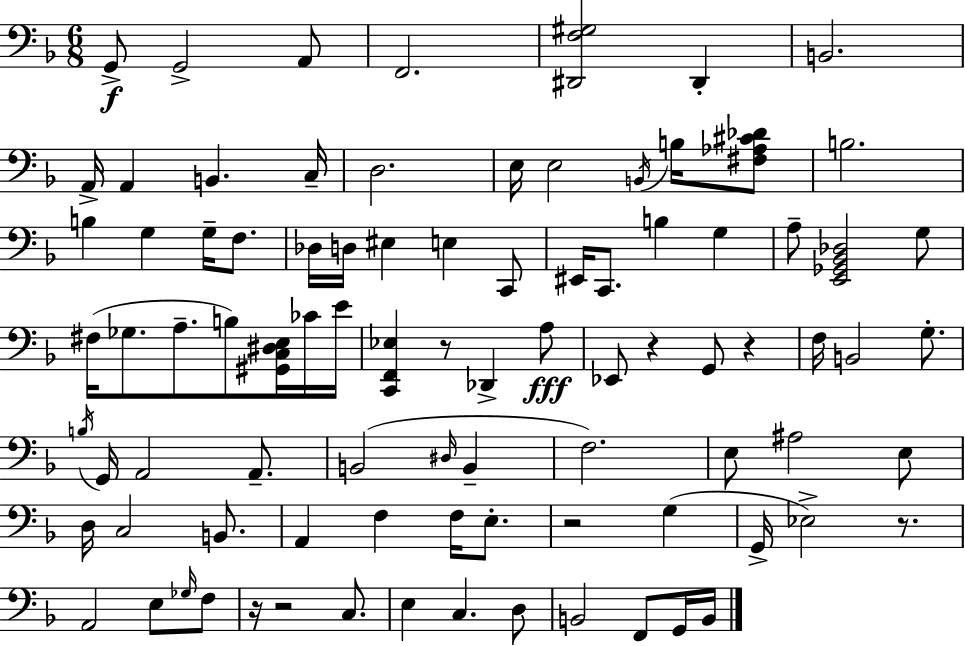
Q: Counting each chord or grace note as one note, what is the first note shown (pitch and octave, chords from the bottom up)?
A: G2